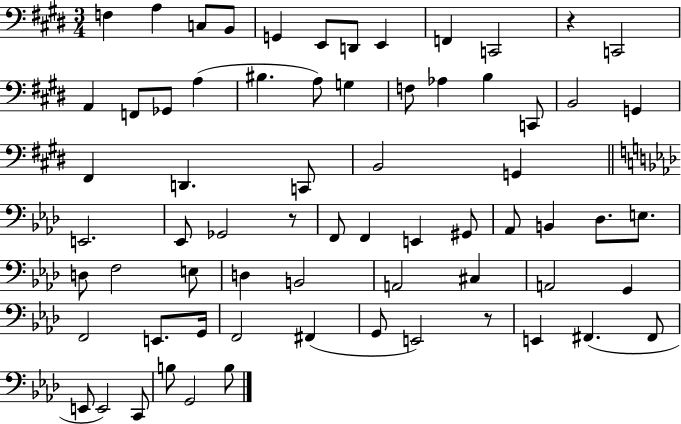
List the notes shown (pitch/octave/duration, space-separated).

F3/q A3/q C3/e B2/e G2/q E2/e D2/e E2/q F2/q C2/h R/q C2/h A2/q F2/e Gb2/e A3/q B#3/q. A3/e G3/q F3/e Ab3/q B3/q C2/e B2/h G2/q F#2/q D2/q. C2/e B2/h G2/q E2/h. Eb2/e Gb2/h R/e F2/e F2/q E2/q G#2/e Ab2/e B2/q Db3/e. E3/e. D3/e F3/h E3/e D3/q B2/h A2/h C#3/q A2/h G2/q F2/h E2/e. G2/s F2/h F#2/q G2/e E2/h R/e E2/q F#2/q. F#2/e E2/e E2/h C2/e B3/e G2/h B3/e